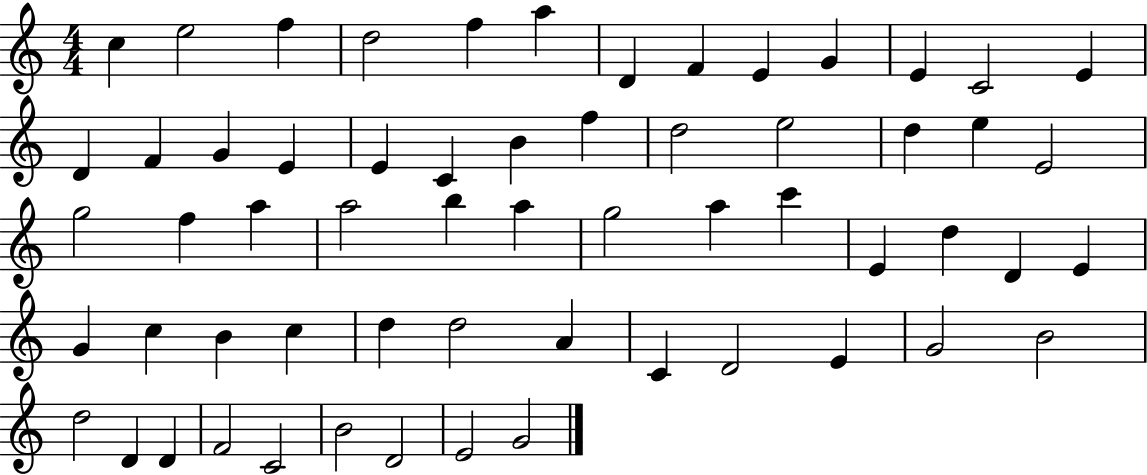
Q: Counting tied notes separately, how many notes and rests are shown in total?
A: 60